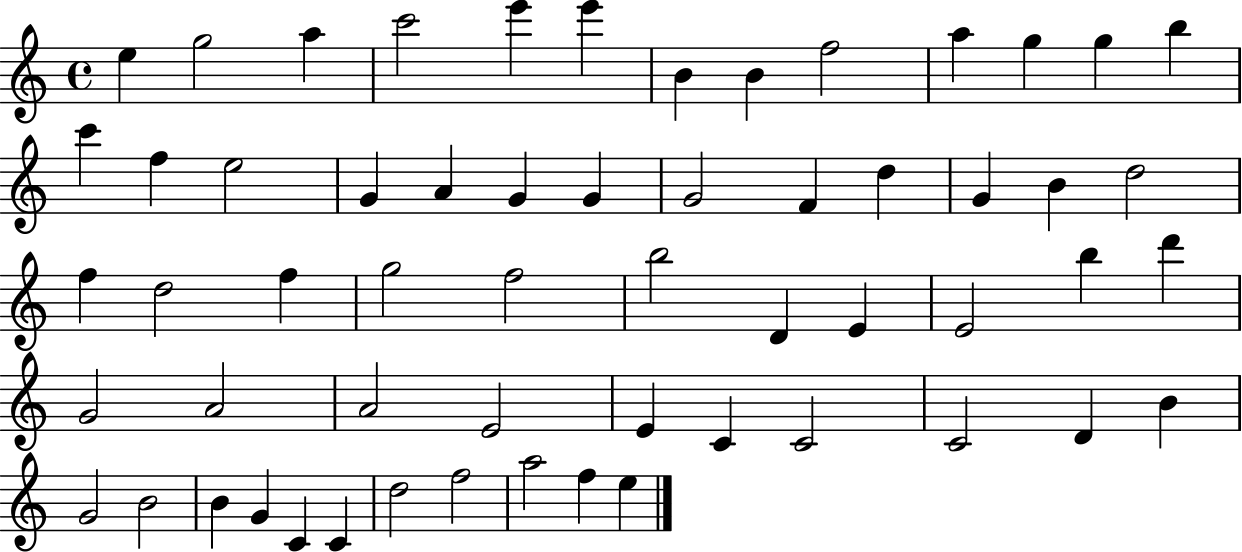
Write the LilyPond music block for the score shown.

{
  \clef treble
  \time 4/4
  \defaultTimeSignature
  \key c \major
  e''4 g''2 a''4 | c'''2 e'''4 e'''4 | b'4 b'4 f''2 | a''4 g''4 g''4 b''4 | \break c'''4 f''4 e''2 | g'4 a'4 g'4 g'4 | g'2 f'4 d''4 | g'4 b'4 d''2 | \break f''4 d''2 f''4 | g''2 f''2 | b''2 d'4 e'4 | e'2 b''4 d'''4 | \break g'2 a'2 | a'2 e'2 | e'4 c'4 c'2 | c'2 d'4 b'4 | \break g'2 b'2 | b'4 g'4 c'4 c'4 | d''2 f''2 | a''2 f''4 e''4 | \break \bar "|."
}